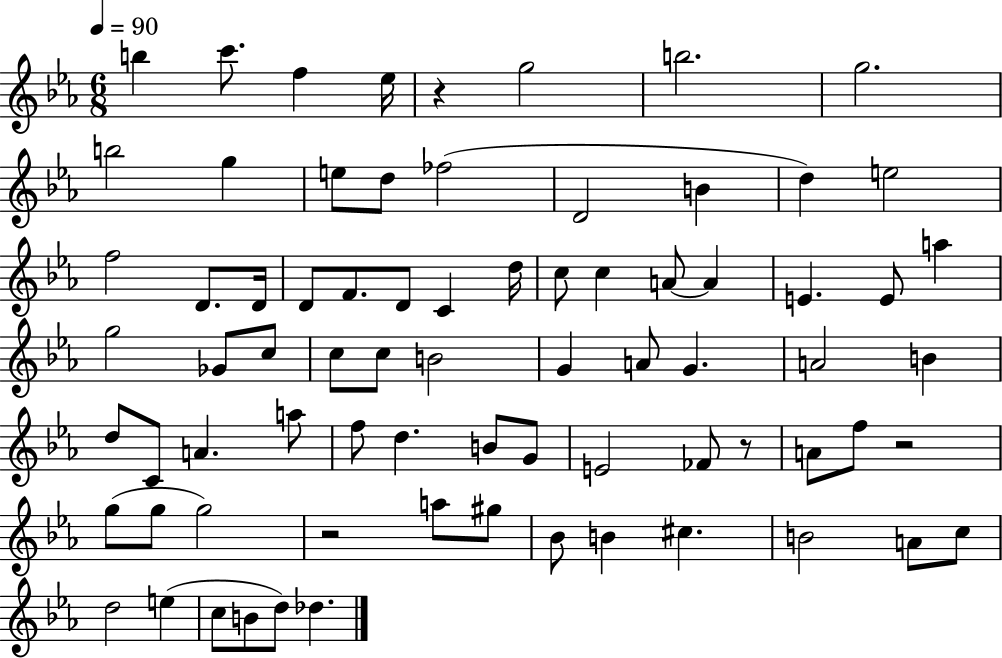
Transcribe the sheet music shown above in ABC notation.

X:1
T:
M:6/8
L:1/8
Q:1/4=90
K:Eb
=b2 c'3/2 f2 e/2 | z2 g4 | =b6 | g6 |
=b4 g2 | =e d (_f4 | D4 =B2 | d2) =e4 |
f4 D3/2 D/2 | D F3/2 D C2 d/2 | c c2 =A- =A2 | =E3 =E =a2 |
g4 _G c | c c =B4 | G2 =A G3 | =A4 =B2 |
d C =A3 =a | f d3 =B G | =E4 _F z | =A f z4 |
(g g g4) | z4 =a ^g | B =B2 ^c3 | =B4 =A c |
d4 (=e2 | c =B d) _d3 |]